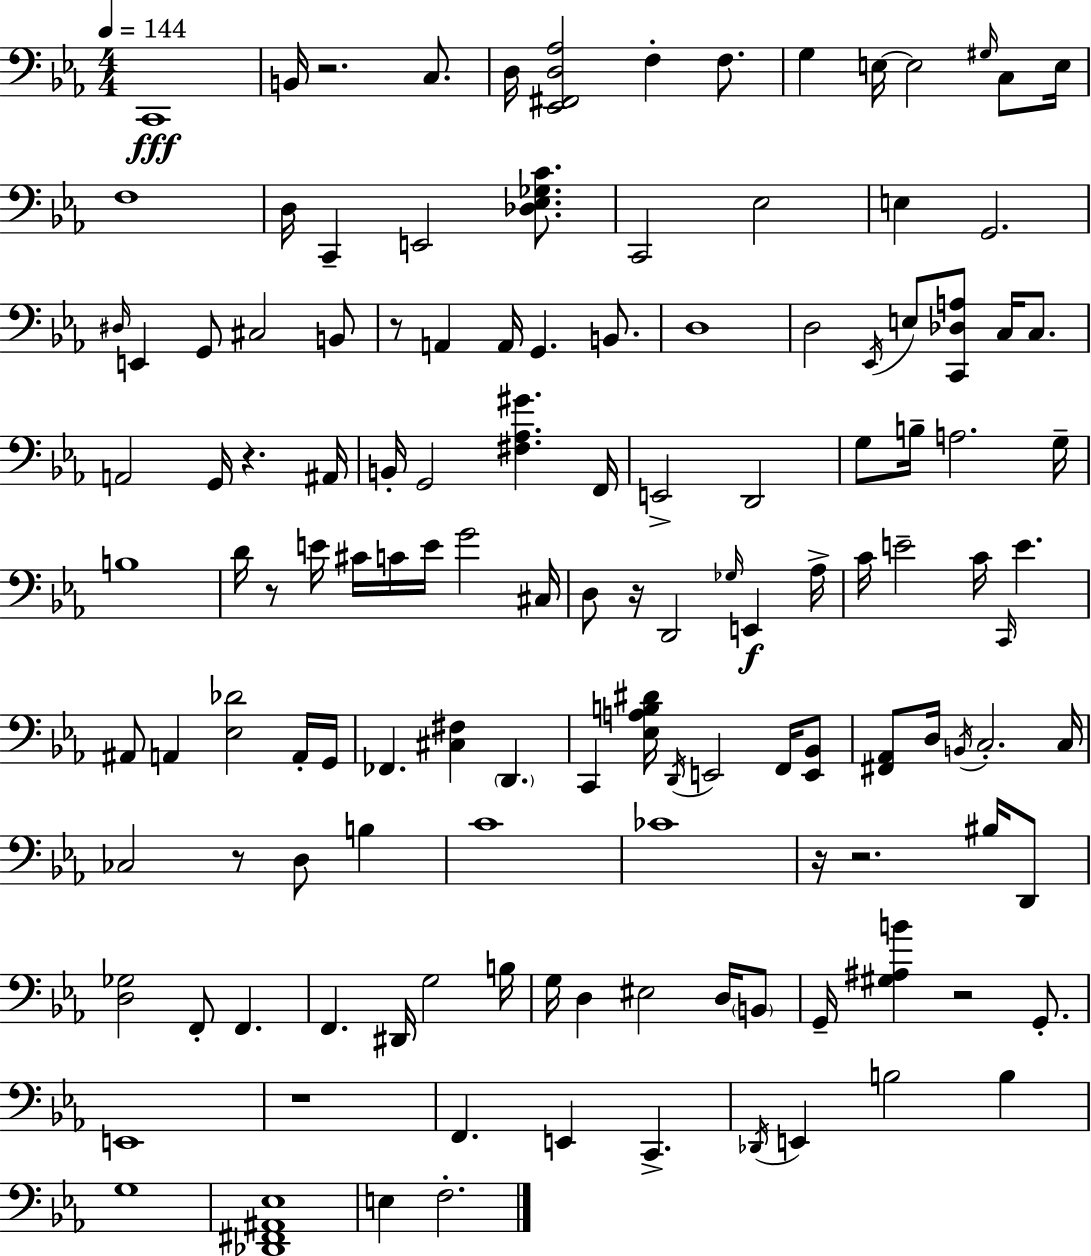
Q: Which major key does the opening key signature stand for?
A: Eb major